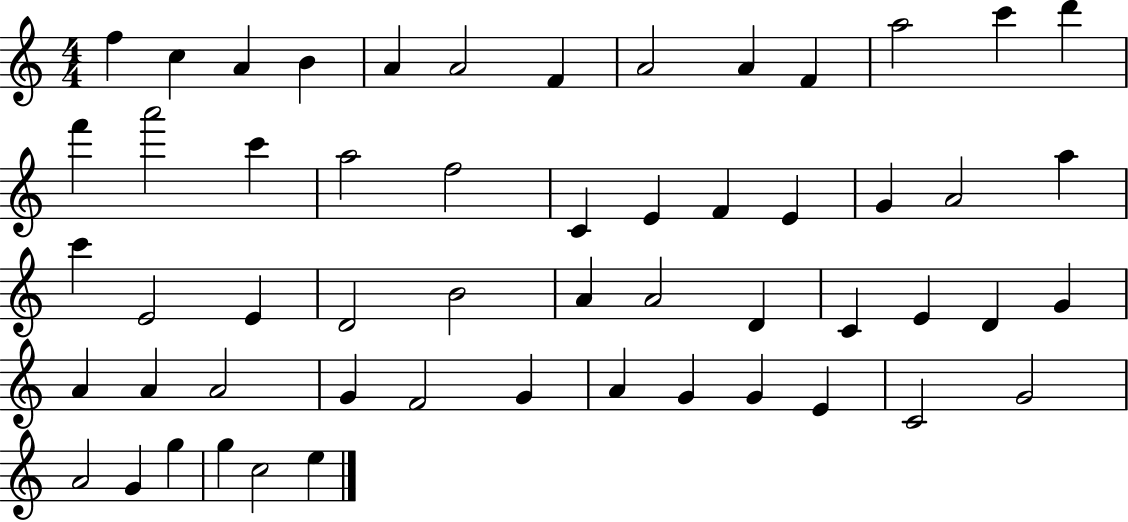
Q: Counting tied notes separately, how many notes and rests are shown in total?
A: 55